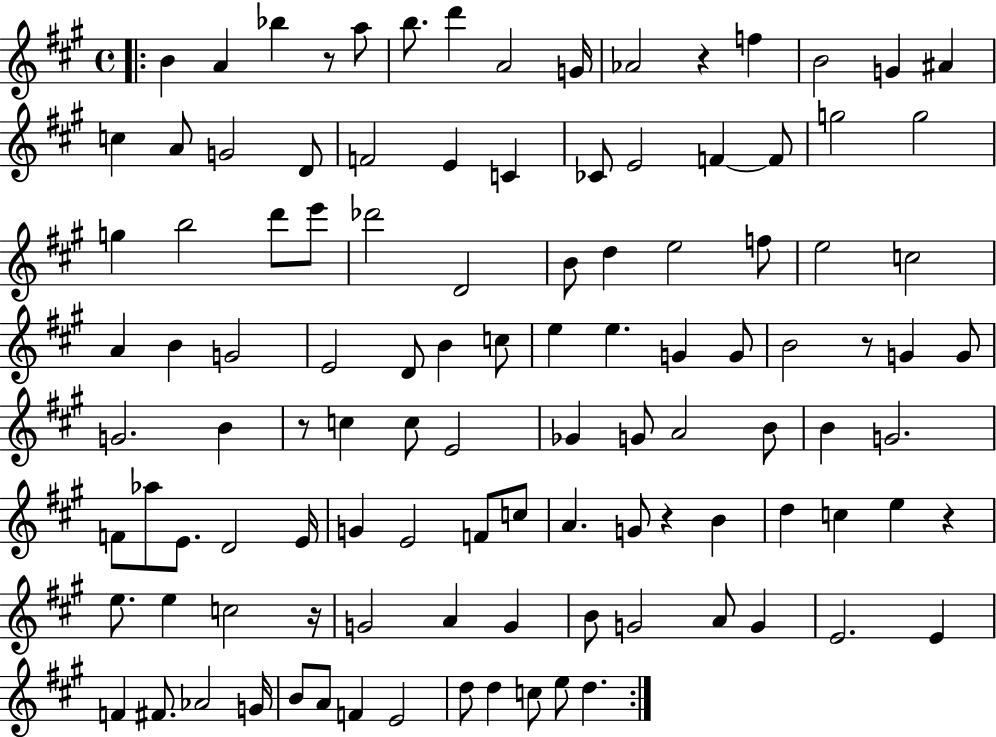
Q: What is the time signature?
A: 4/4